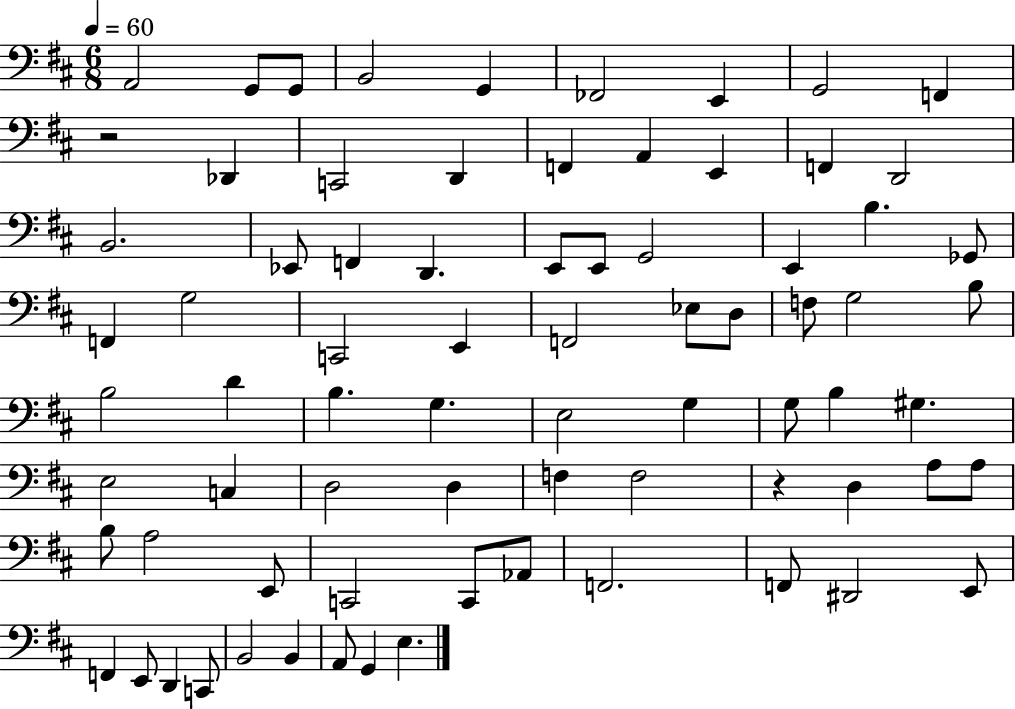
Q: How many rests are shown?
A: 2